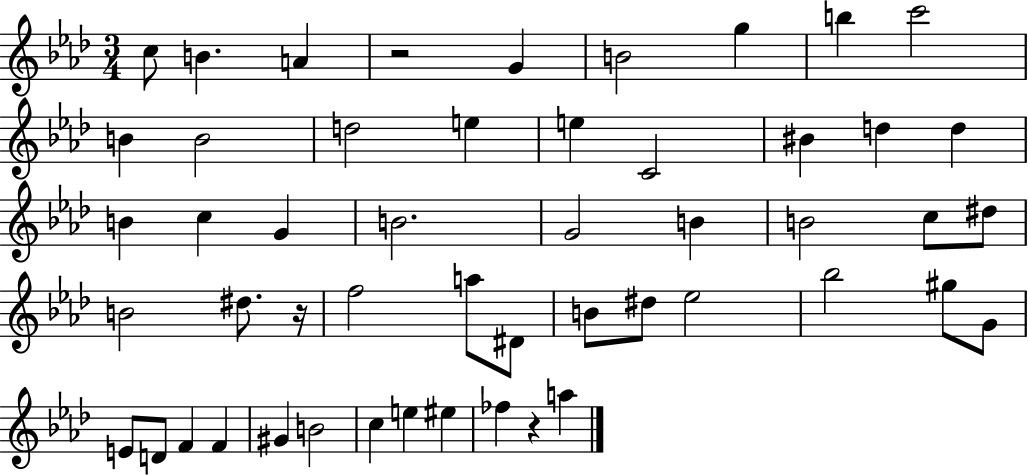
{
  \clef treble
  \numericTimeSignature
  \time 3/4
  \key aes \major
  c''8 b'4. a'4 | r2 g'4 | b'2 g''4 | b''4 c'''2 | \break b'4 b'2 | d''2 e''4 | e''4 c'2 | bis'4 d''4 d''4 | \break b'4 c''4 g'4 | b'2. | g'2 b'4 | b'2 c''8 dis''8 | \break b'2 dis''8. r16 | f''2 a''8 dis'8 | b'8 dis''8 ees''2 | bes''2 gis''8 g'8 | \break e'8 d'8 f'4 f'4 | gis'4 b'2 | c''4 e''4 eis''4 | fes''4 r4 a''4 | \break \bar "|."
}